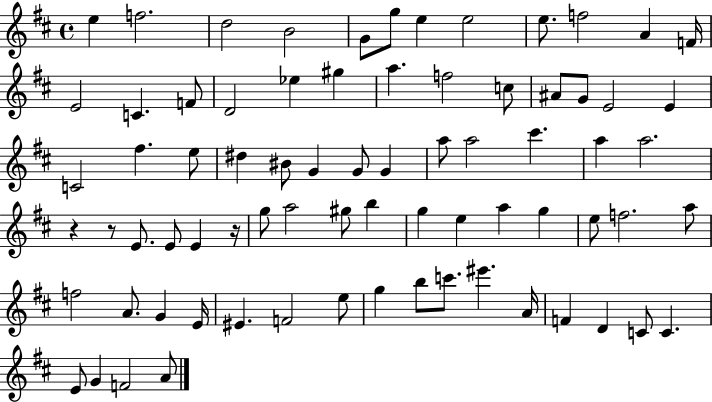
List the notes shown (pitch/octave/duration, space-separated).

E5/q F5/h. D5/h B4/h G4/e G5/e E5/q E5/h E5/e. F5/h A4/q F4/s E4/h C4/q. F4/e D4/h Eb5/q G#5/q A5/q. F5/h C5/e A#4/e G4/e E4/h E4/q C4/h F#5/q. E5/e D#5/q B#4/e G4/q G4/e G4/q A5/e A5/h C#6/q. A5/q A5/h. R/q R/e E4/e. E4/e E4/q R/s G5/e A5/h G#5/e B5/q G5/q E5/q A5/q G5/q E5/e F5/h. A5/e F5/h A4/e. G4/q E4/s E#4/q. F4/h E5/e G5/q B5/e C6/e. E#6/q. A4/s F4/q D4/q C4/e C4/q. E4/e G4/q F4/h A4/e